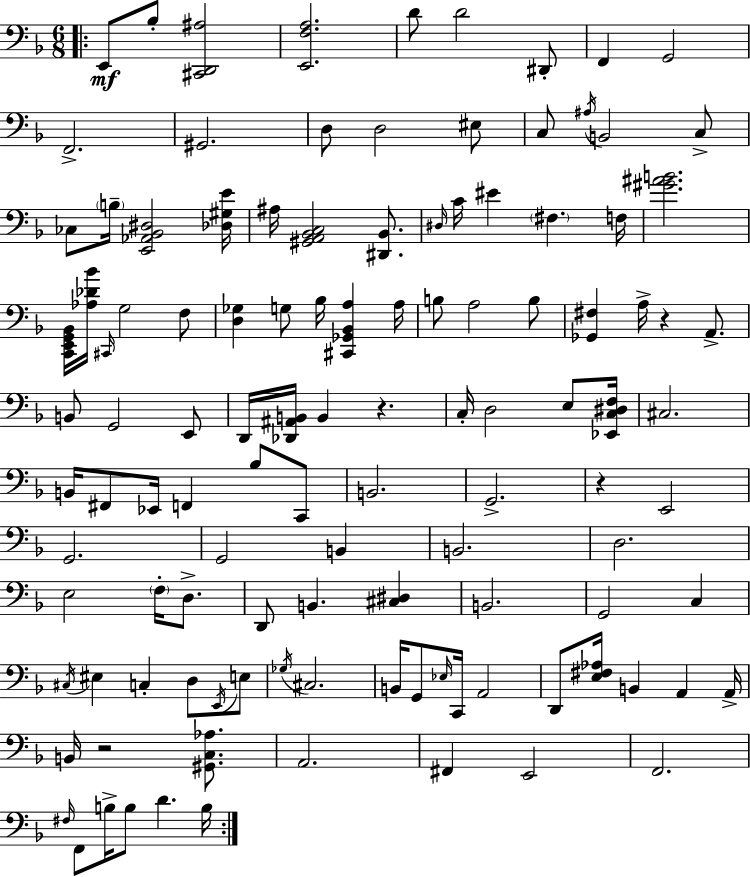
X:1
T:
M:6/8
L:1/8
K:F clef=bass
|: !mf!E,, .B, [^C,,D,,^A,]4 | [E,,F,A,]6 | D D4 .^D,, | F,,2 G,,4 |
!accent!F,,6 | ^G,,6 | D, D,4 ^E, | C, {/^A,/2} =B,,4 !accent!C, |
_C, !tenuto!=B,/2 [E,,_A,,_B,,^D,]4 [_D,^G,E]/2 | ^A,/2 [^G,,=A,,B,,C,]4 [^D,,B,,]3/2 | {^D,/2} C/2 ^E2 ^F,3 =F,/2 | [^G^A=B]6 |
[C,,E,,G,,B,,]/2 [_A,_DB]/2 {^C,,/2} G,4 F, | [D,_G,]2 =G, B,/2 [^C,,_G,,B,,A,]2 A,/2 | =B, A,4 =B, | [_G,,^F,]2 !accent!A,/2 z2 !accent!A,,3/2 |
=B,, G,,4 E,, | D,,/2 [_D,,^A,,=B,,]/2 =B,,2 z3 | .C,/2 D,4 E, [_E,,C,^D,F,]/2 | ^C,6 |
=B,,/2 ^F,, _E,,/2 =F,,2 _B, C,, | =B,,6 | !accent!G,,6 | z2 E,,4 |
G,,6 | G,,4 =B,,2 | =B,,6 | D,6 |
E,4 .F,/2 !accent!D,3/2 | D,, =B,,3 [^C,^D,]2 | =B,,6 | G,,4 C,2 |
{/^C,/2} ^E,2 .=C,2 D, {/=E,,/2} =E, | {/_G,/2} ^C,6 | =B,,/2 G,, {_E,/2} C,,/2 A,,4 | D,, [E,^F,_A,]/2 =B,,2 =A,,2 !accent!=A,,/2 |
=B,,/2 z4 [^G,,C,_A,]3/2 | A,,6 | ^F,,2 E,,4 | F,,6 |
{^F,/2} =F,, !accent!=B,/2 =B, D3 =B,/2 :|